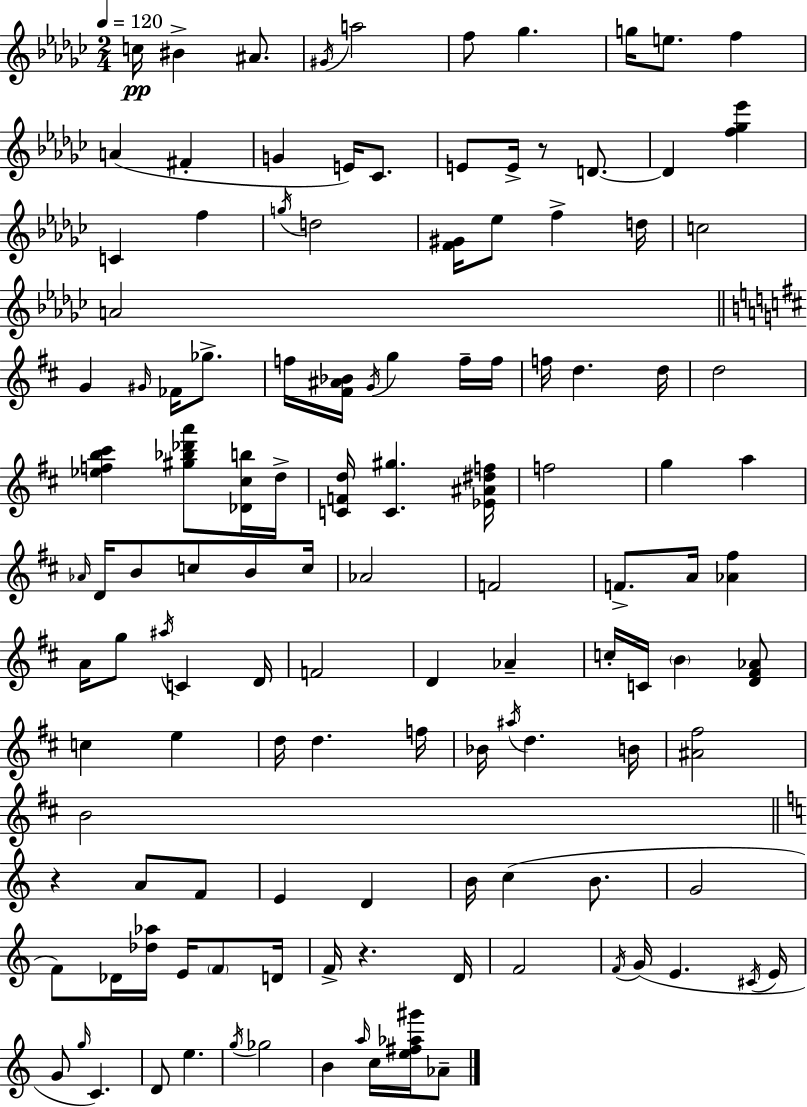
C5/s B#4/q A#4/e. {G#4/s} A5/h F5/e Gb5/q. G5/s E5/e. F5/q A4/q F#4/q G4/q E4/s Cb4/e. E4/e E4/s R/e D4/e. D4/q [F5,Gb5,Eb6]/q C4/q F5/q {G5/s} D5/h [F4,G#4]/s Eb5/e F5/q D5/s C5/h A4/h G4/q {G#4/s} Fb4/s Gb5/e. F5/s [F#4,A#4,Bb4]/s {G4/s} G5/q F5/s F5/s F5/s D5/q. D5/s D5/h [Eb5,F5,B5,C#6]/q [G#5,Bb5,Db6,A6]/e [Db4,C#5,B5]/s D5/s [C4,F4,D5]/s [C4,G#5]/q. [Eb4,A#4,D#5,F5]/s F5/h G5/q A5/q {Ab4/s} D4/s B4/e C5/e B4/e C5/s Ab4/h F4/h F4/e. A4/s [Ab4,F#5]/q A4/s G5/e {A#5/s} C4/q D4/s F4/h D4/q Ab4/q C5/s C4/s B4/q [D4,F#4,Ab4]/e C5/q E5/q D5/s D5/q. F5/s Bb4/s {A#5/s} D5/q. B4/s [A#4,F#5]/h B4/h R/q A4/e F4/e E4/q D4/q B4/s C5/q B4/e. G4/h F4/e Db4/s [Db5,Ab5]/s E4/s F4/e D4/s F4/s R/q. D4/s F4/h {F4/s} G4/s E4/q. {C#4/s} E4/s G4/e {G5/s} C4/q. D4/e E5/q. {G5/s} Gb5/h B4/q {A5/s} C5/s [E5,F#5,Ab5,G#6]/s Ab4/e